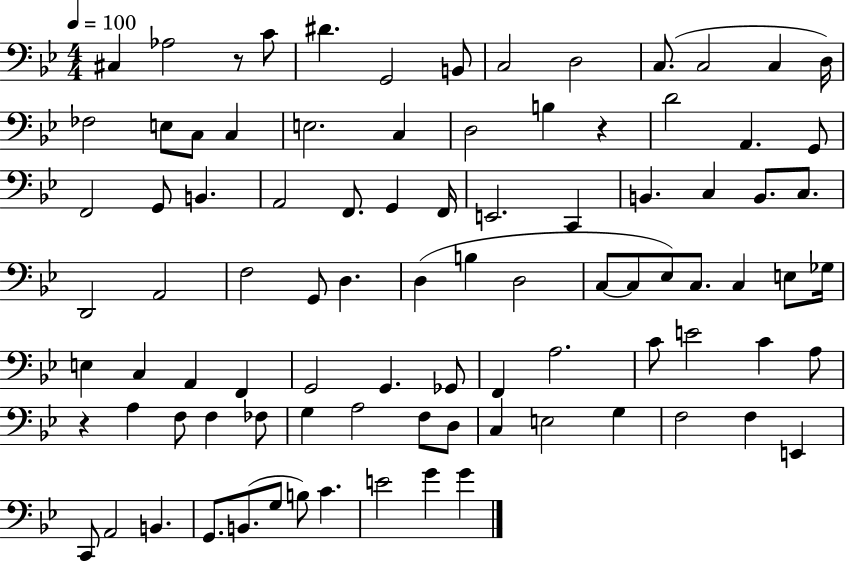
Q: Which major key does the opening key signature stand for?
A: Bb major